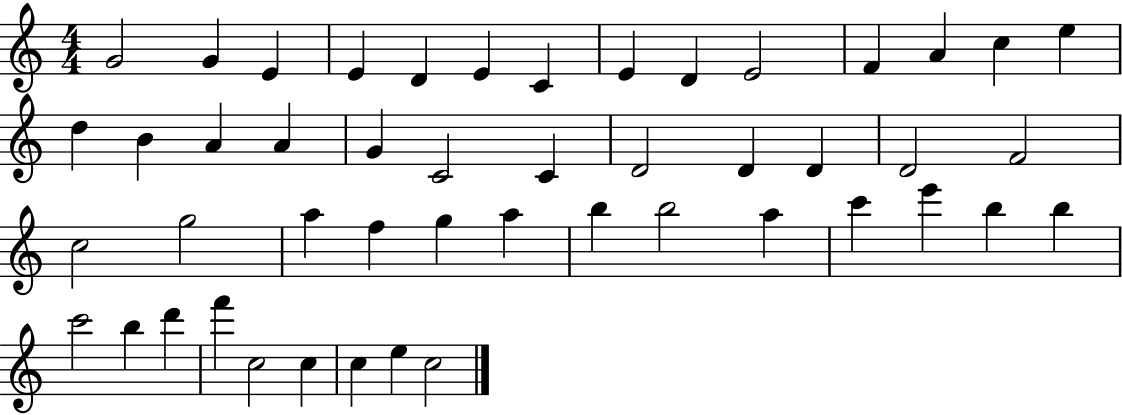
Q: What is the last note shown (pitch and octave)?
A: C5